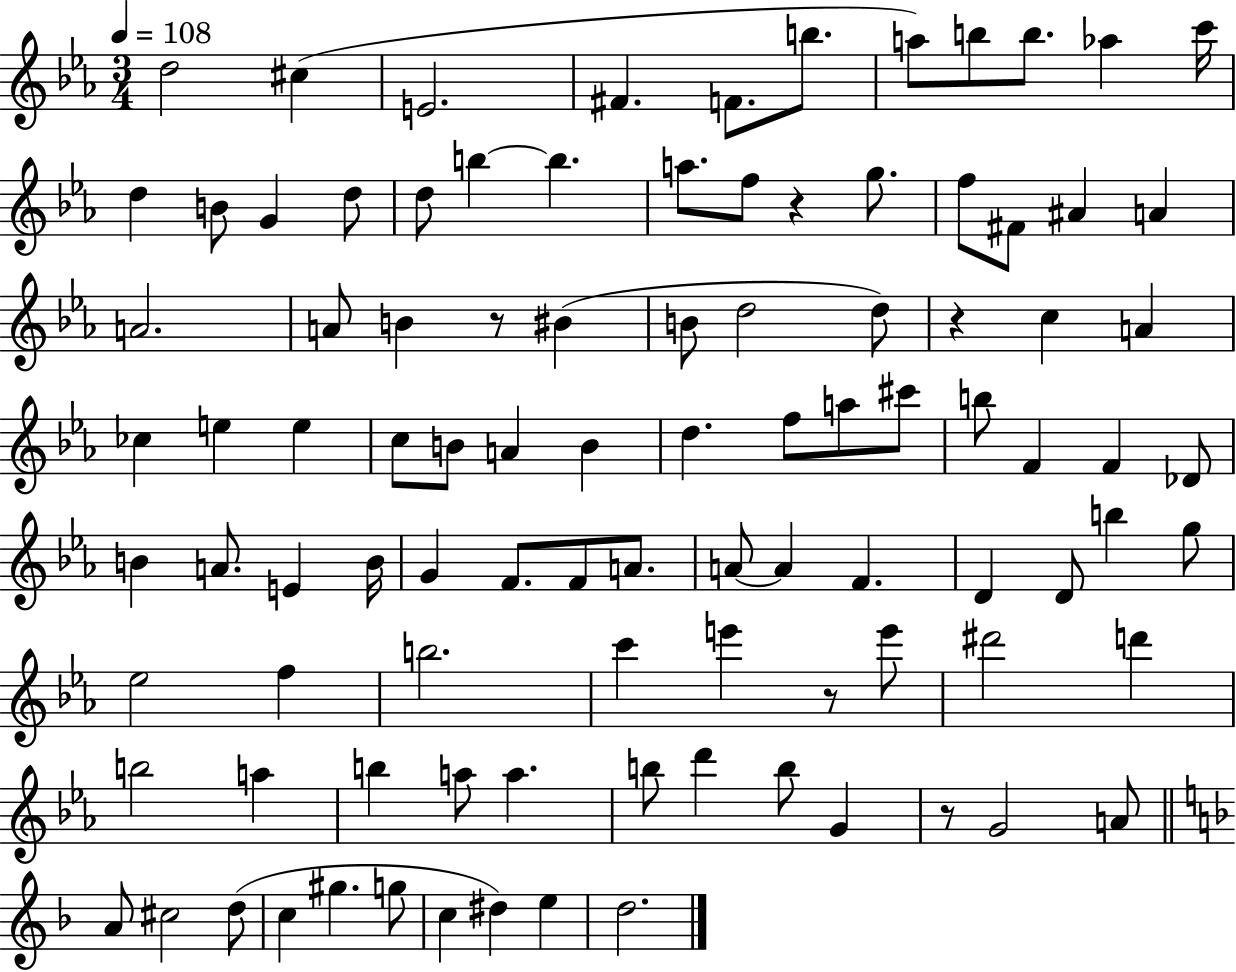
X:1
T:
M:3/4
L:1/8
Q:1/4=108
K:Eb
d4 (^c2 | =E6 | ^F3 =F3/2 =b3/2 | =a) =b =b3/2 _a2 c'/2 |
d2 =B G2 d | d =b2- =b3 | =a3/2 f z2 g3/2 | f ^F ^A2 =A2 |
=A6 | =A =B2 z (^B2 | =B d4 d) | z2 c2 =A2 |
_c2 =e2 =e2 | c =B =A2 =B2 | d3 f =a ^c' | =b F2 F2 _D |
=B2 =A3/2 =E2 =B/2 | G2 F3/2 F =A3/2 | =A- =A2 F3 | D2 D =b2 g |
e4 f2 | =b6 | c'2 =e'2 z =e' | ^d'4 =d'2 |
=b4 =a2 | =b2 =a =a3 | =b d'2 =b G2 | z G4 =A ||
K:F
A ^c4 (d | c2 ^g3 =g | c2 ^d2) e2 | d6 |]